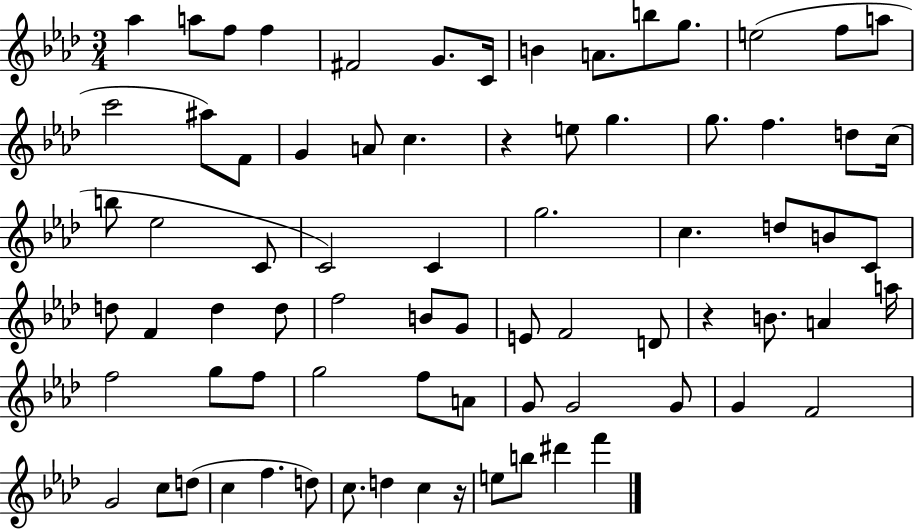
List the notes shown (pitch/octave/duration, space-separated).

Ab5/q A5/e F5/e F5/q F#4/h G4/e. C4/s B4/q A4/e. B5/e G5/e. E5/h F5/e A5/e C6/h A#5/e F4/e G4/q A4/e C5/q. R/q E5/e G5/q. G5/e. F5/q. D5/e C5/s B5/e Eb5/h C4/e C4/h C4/q G5/h. C5/q. D5/e B4/e C4/e D5/e F4/q D5/q D5/e F5/h B4/e G4/e E4/e F4/h D4/e R/q B4/e. A4/q A5/s F5/h G5/e F5/e G5/h F5/e A4/e G4/e G4/h G4/e G4/q F4/h G4/h C5/e D5/e C5/q F5/q. D5/e C5/e. D5/q C5/q R/s E5/e B5/e D#6/q F6/q